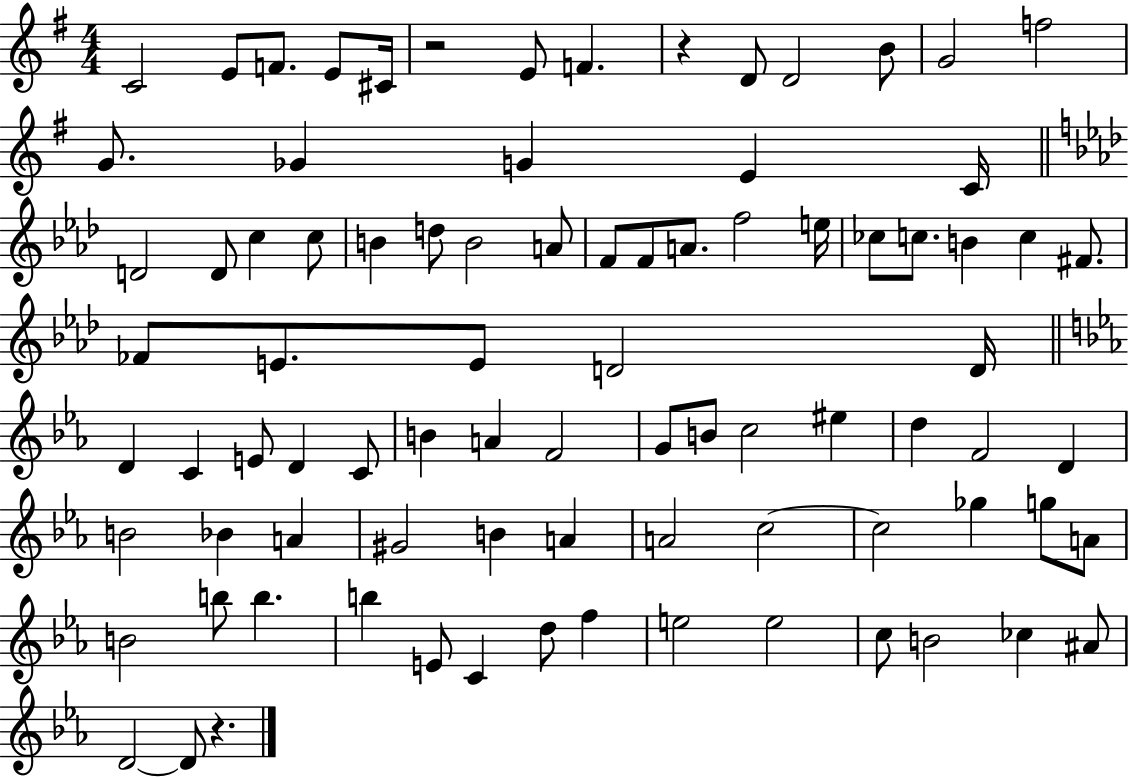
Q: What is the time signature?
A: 4/4